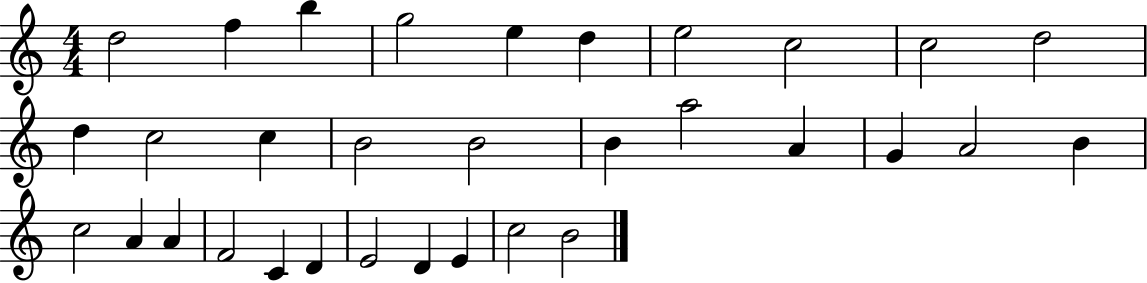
D5/h F5/q B5/q G5/h E5/q D5/q E5/h C5/h C5/h D5/h D5/q C5/h C5/q B4/h B4/h B4/q A5/h A4/q G4/q A4/h B4/q C5/h A4/q A4/q F4/h C4/q D4/q E4/h D4/q E4/q C5/h B4/h